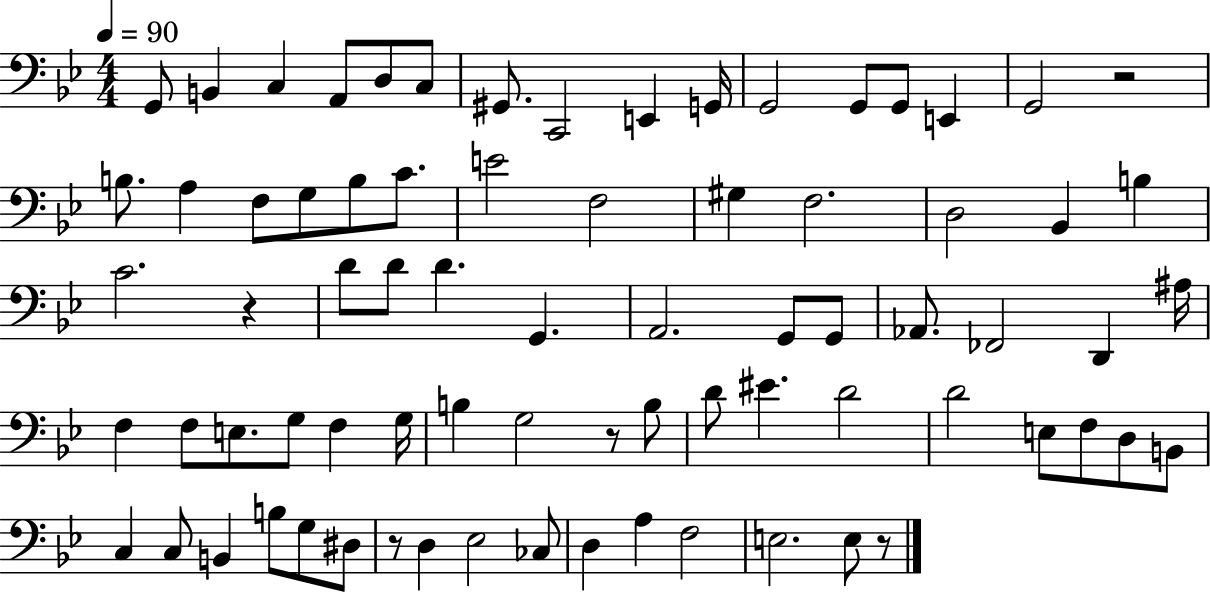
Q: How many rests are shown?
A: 5